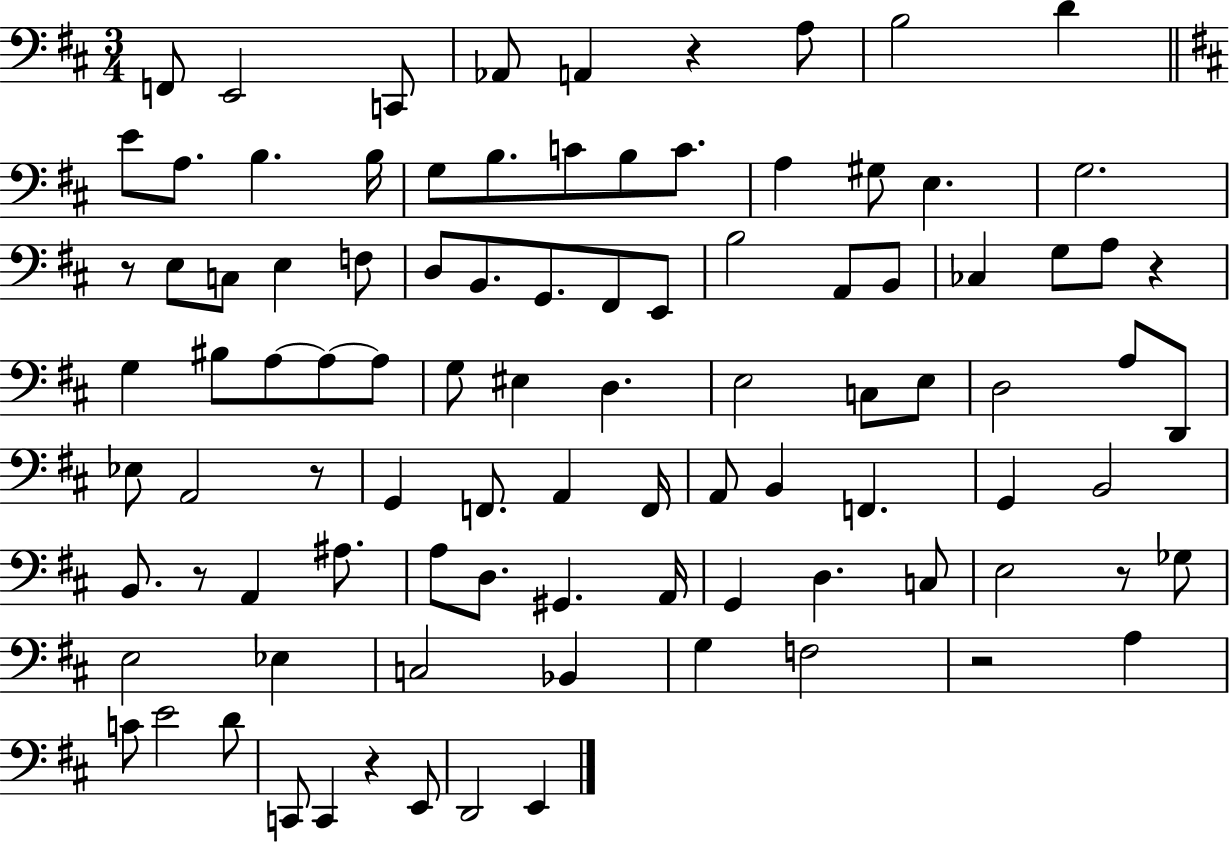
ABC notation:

X:1
T:
M:3/4
L:1/8
K:D clef=bass
=F,, E,,4 =C,, | _A,, =A,,2 z2 =A, | B,4 D2 ||
K:Bm clef=bass
E A,3/2 B,3 B,/2 | G, B,3/2 =C B, =C3/2 | A,2 ^G, E,3 | G,6 |
z E, =C, E,2 =F, | D, B,,3/2 G,,3/2 F,, E,, | B,4 A,, B,, | _C,2 G, A, z2 |
G,2 ^B, A,- A,- A, | G, ^E,2 D,3 | E,4 =C, E, | D,4 A, D,, |
_E, A,,4 z | G,,2 =F,,3/2 A,,2 =F,,/2 | A,, B,,2 =F,,3 | G,,2 B,,4 |
B,,3/2 z A,,2 ^A,3/2 | A, D,3/2 ^G,,3 A,,/2 | G,,2 D,3 =C, | E,4 z _G, |
E,4 _E,2 | =C,4 _B,,2 | G,2 =F,4 | z4 A,2 |
=C E4 D | =C,, =C,,2 z2 E,, | D,,4 E,,2 |]